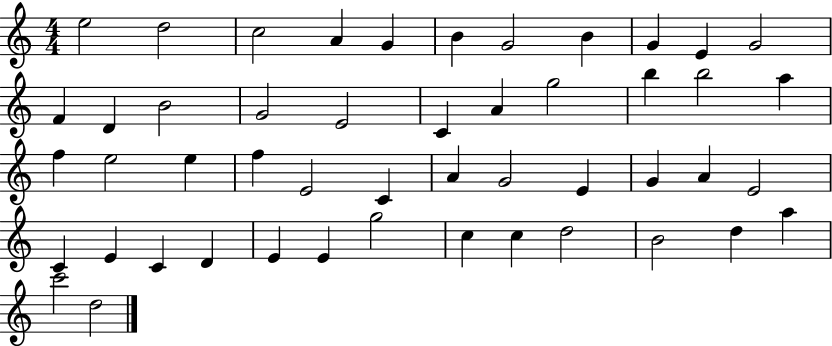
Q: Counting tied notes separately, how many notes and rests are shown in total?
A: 49